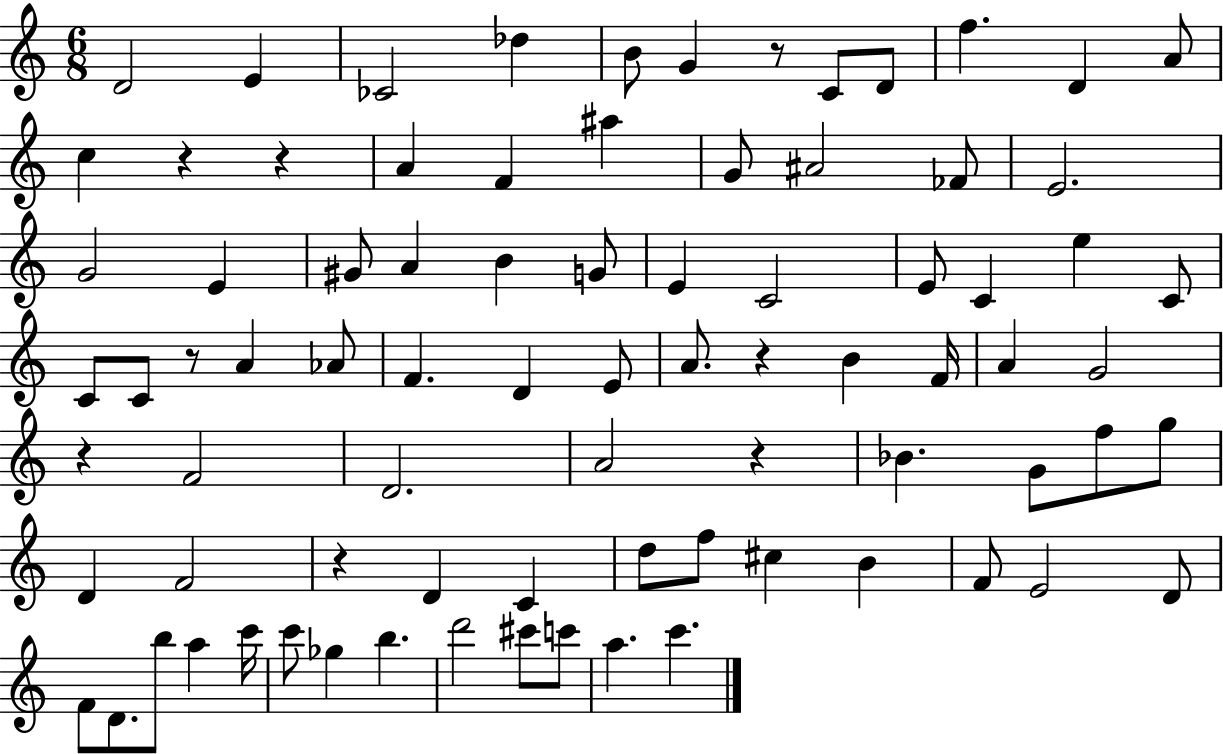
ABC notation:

X:1
T:
M:6/8
L:1/8
K:C
D4 E2 | _C4 _d2 | B G2 z C D | f3 D2 A |
c2 z2 z2 | A2 F2 ^a2 | G ^A4 _F | E6 |
G4 E2 | ^G A2 B2 =G | E2 C4 | E C2 e2 C |
C C z A2 _A | F3 D2 E | A3/2 z2 B2 F/2 | A2 G4 |
z2 F4 | D6 | A4 z2 | _B3 G f g |
D2 F4 | z2 D2 C2 | d f ^c2 B2 | F E4 D |
F D3/2 b a2 c'/2 | c' _g2 b3 | d'4 ^c' =c' | a3 c'3 |]